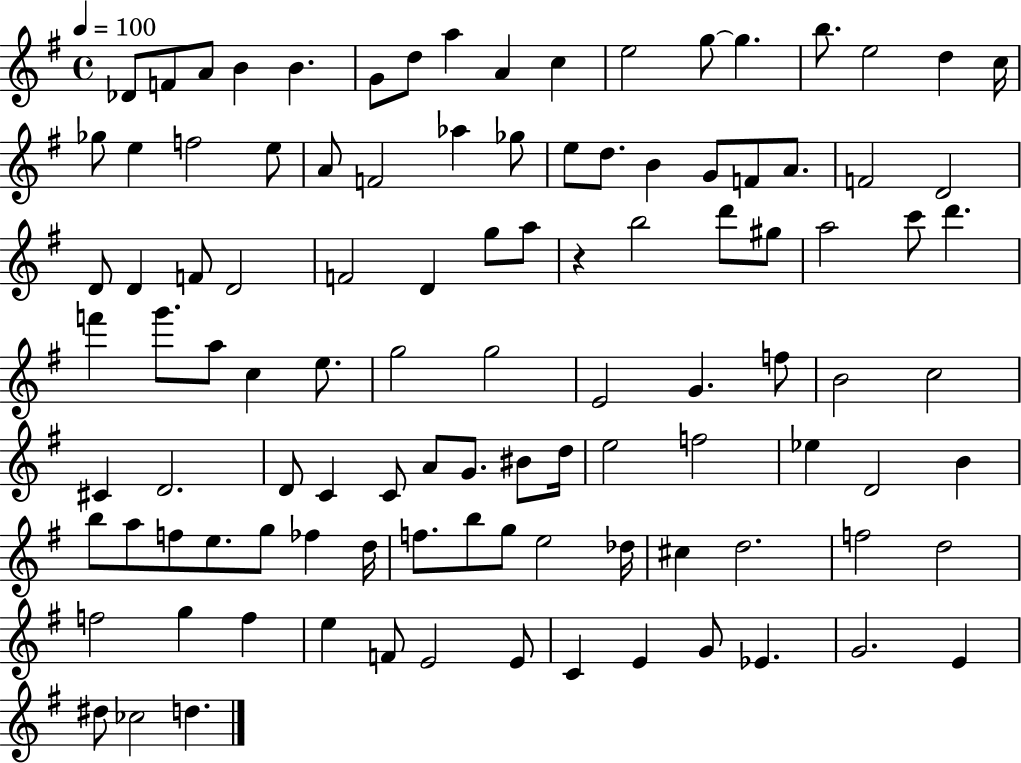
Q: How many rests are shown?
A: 1